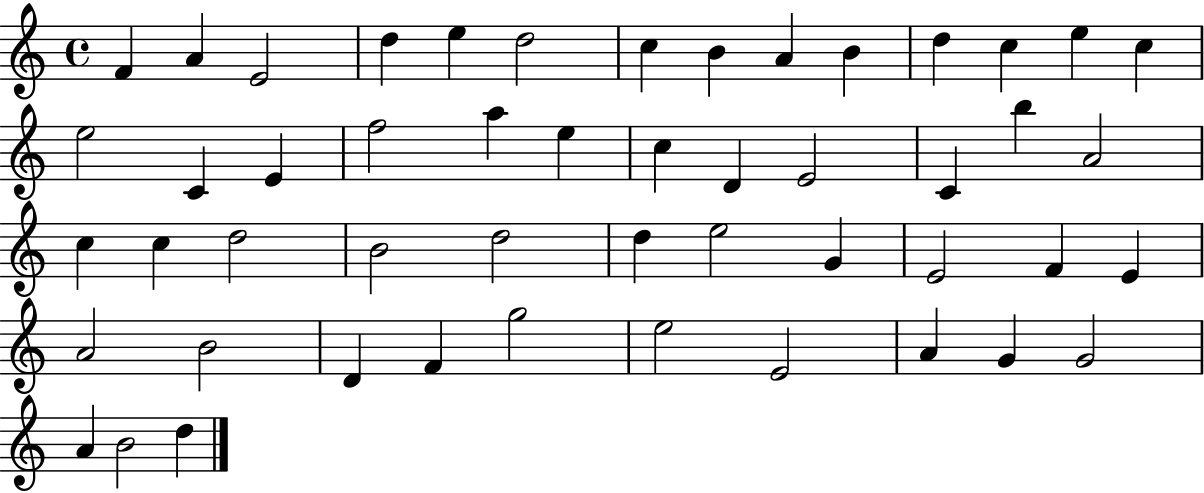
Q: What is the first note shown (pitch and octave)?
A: F4